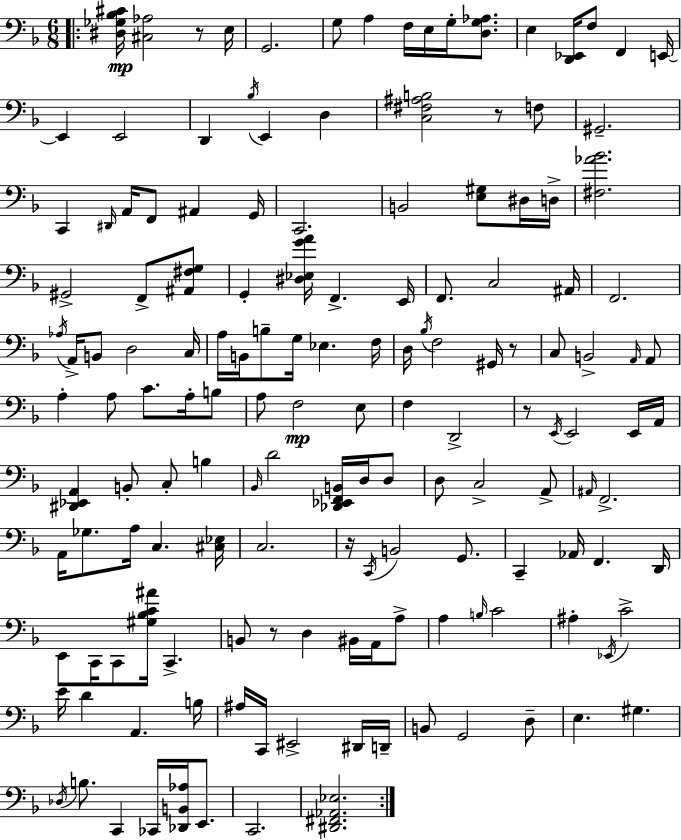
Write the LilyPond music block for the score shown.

{
  \clef bass
  \numericTimeSignature
  \time 6/8
  \key d \minor
  \repeat volta 2 { \bar ".|:" <dis ges bes cis'>16\mp <cis aes>2 r8 e16 | g,2. | g8 a4 f16 e16 g16-. <d g aes>8. | e4 <d, ees,>16 f8 f,4 e,16~ | \break e,4 e,2 | d,4 \acciaccatura { bes16 } e,4 d4 | <c fis ais b>2 r8 f8 | gis,2.-- | \break c,4 \grace { dis,16 } a,16 f,8 ais,4 g,16 | c,2. | b,2 <e gis>8 dis16 d16-> | <fis aes' bes'>2. | \break gis,2-> f,8-> <ais, fis g>8 | g,4-. <dis ees g' a'>16 f,4.-> e,16 | f,8. c2 ais,16 | f,2. | \break \acciaccatura { aes16 } a,16-> b,8 d2 c16 | a16 b,16 b8-- g16 ees4. f16 | d16 \acciaccatura { bes16 } f2 gis,16 r8 | c8 b,2-> \grace { a,16 } a,8 | \break a4-. a8 c'8. a16-. b8 | a8 f2\mp e8 | f4 d,2-> | r8 \acciaccatura { e,16 } e,2 e,16 a,16 | \break <dis, ees, a,>4 b,8-. c8-. b4 | \grace { bes,16 } d'2 <des, ees, f, b,>16 d16 d8 | d8 c2-> a,8-> | \grace { ais,16 } f,2.-> | \break a,16 ges8. a16 c4. <cis ees>16 | c2. | r16 \acciaccatura { c,16 } b,2 g,8. | c,4-- aes,16 f,4. d,16 | \break e,8 c,16 c,8 <gis bes c' ais'>16 c,4.-> | b,8 r8 d4 bis,16 a,16 a8-> | a4 \grace { b16 } c'2 | ais4-. \acciaccatura { ees,16 } c'2-> | \break e'16 d'4 a,4. b16 | ais16 c,16 eis,2-> dis,16 d,16-- | b,8 g,2 d8-- | e4. gis4. | \break \acciaccatura { des16 } b8. c,4 ces,16 <des, b, aes>16 e,8. | c,2. | <dis, fis, aes, ees>2. | }
}